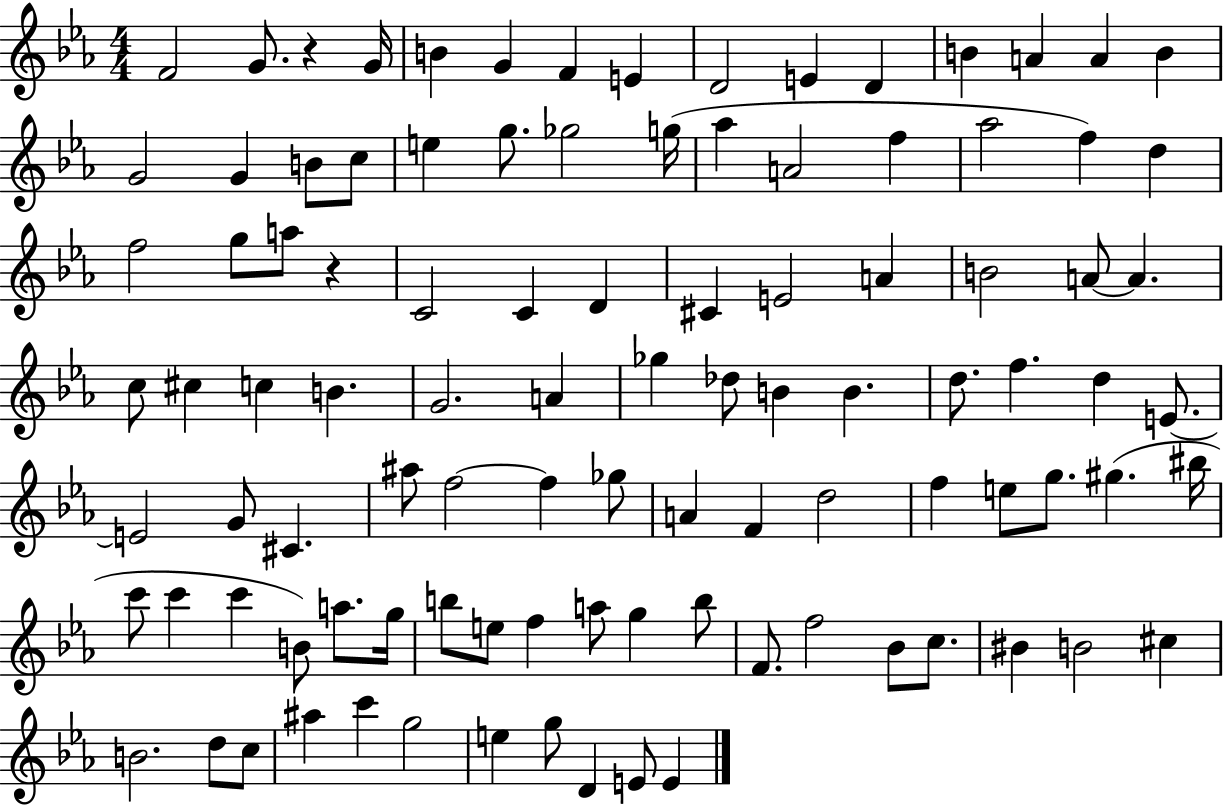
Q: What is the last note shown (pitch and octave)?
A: E4